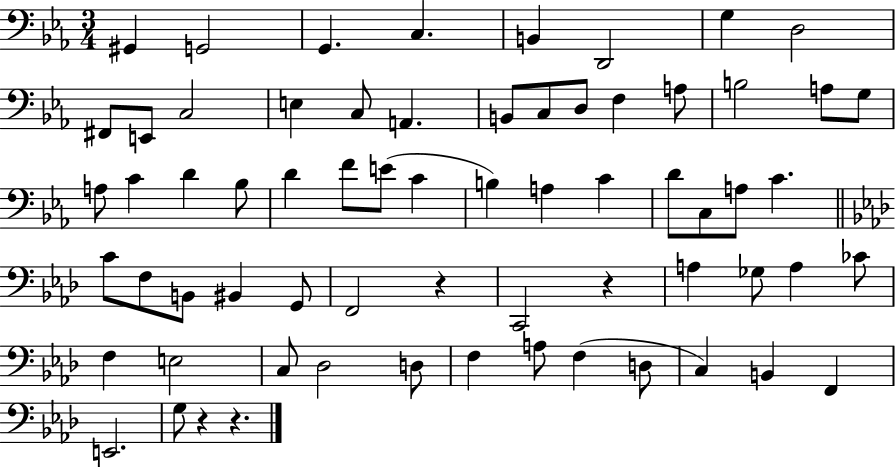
G#2/q G2/h G2/q. C3/q. B2/q D2/h G3/q D3/h F#2/e E2/e C3/h E3/q C3/e A2/q. B2/e C3/e D3/e F3/q A3/e B3/h A3/e G3/e A3/e C4/q D4/q Bb3/e D4/q F4/e E4/e C4/q B3/q A3/q C4/q D4/e C3/e A3/e C4/q. C4/e F3/e B2/e B#2/q G2/e F2/h R/q C2/h R/q A3/q Gb3/e A3/q Cb4/e F3/q E3/h C3/e Db3/h D3/e F3/q A3/e F3/q D3/e C3/q B2/q F2/q E2/h. G3/e R/q R/q.